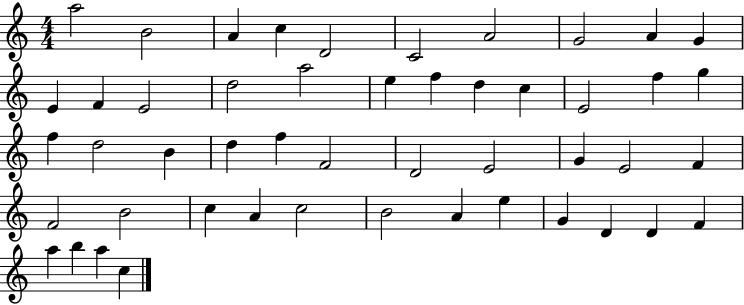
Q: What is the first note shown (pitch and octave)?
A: A5